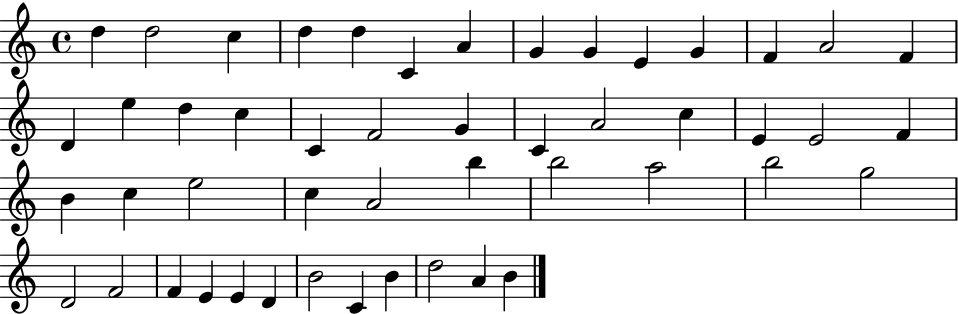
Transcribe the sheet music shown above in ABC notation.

X:1
T:
M:C
L:1/8
K:C
d2 d4 c2 | d2 d2 C2 A2 | G2 G2 E2 G2 | F2 A4 F2 |
D2 e2 d2 c2 | C2 F4 G2 | C2 A4 c2 | E2 E4 F2 |
B2 c2 e4 | c2 A4 b2 | b4 a4 | b4 g4 |
D4 F4 | F2 E2 E2 D2 | B4 C2 B2 | d4 A2 B2 |]